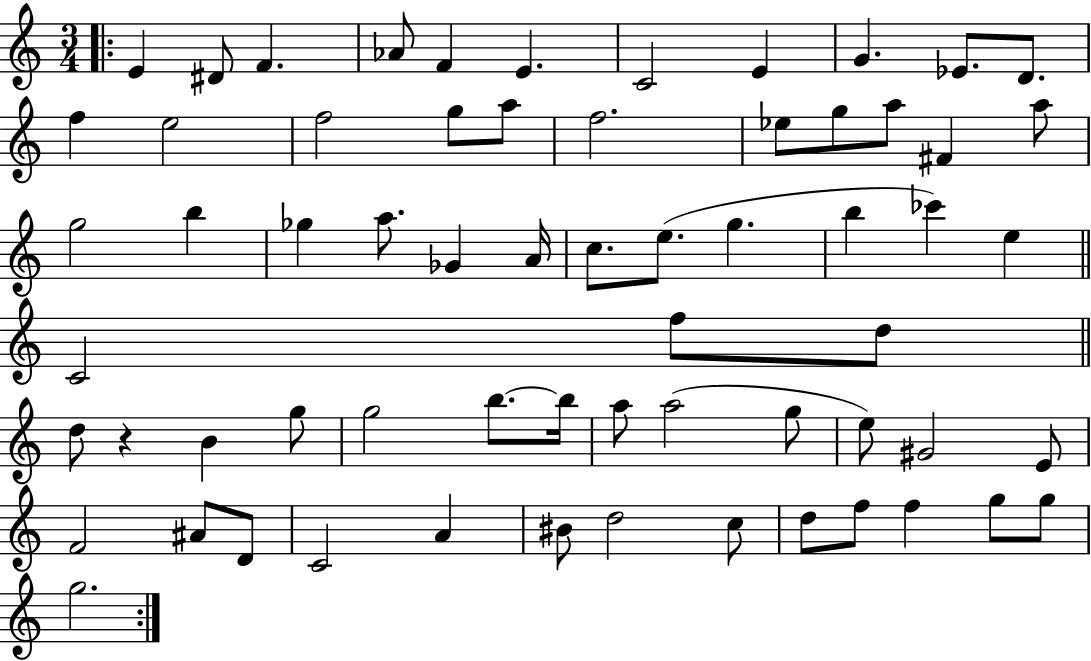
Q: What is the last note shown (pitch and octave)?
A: G5